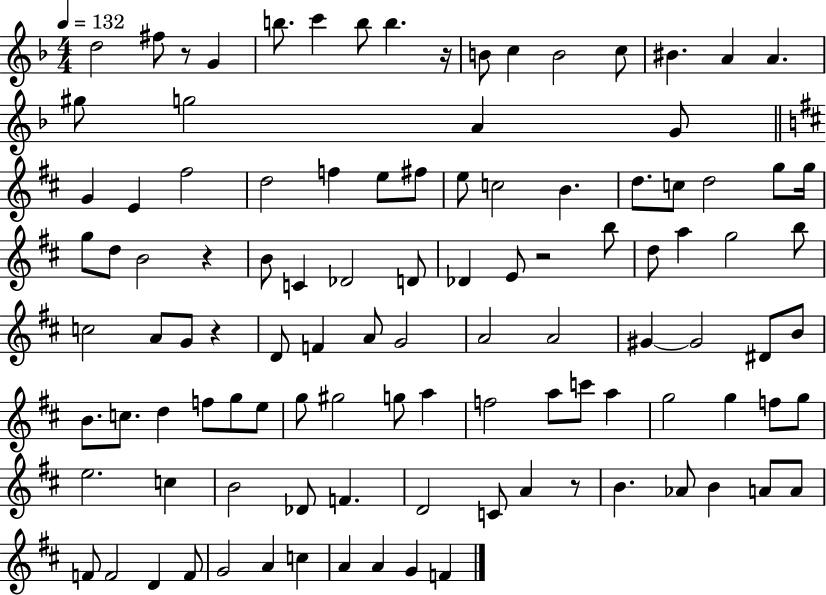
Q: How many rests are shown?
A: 6